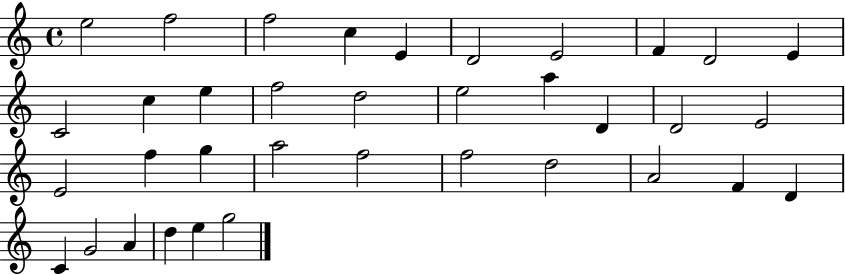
{
  \clef treble
  \time 4/4
  \defaultTimeSignature
  \key c \major
  e''2 f''2 | f''2 c''4 e'4 | d'2 e'2 | f'4 d'2 e'4 | \break c'2 c''4 e''4 | f''2 d''2 | e''2 a''4 d'4 | d'2 e'2 | \break e'2 f''4 g''4 | a''2 f''2 | f''2 d''2 | a'2 f'4 d'4 | \break c'4 g'2 a'4 | d''4 e''4 g''2 | \bar "|."
}